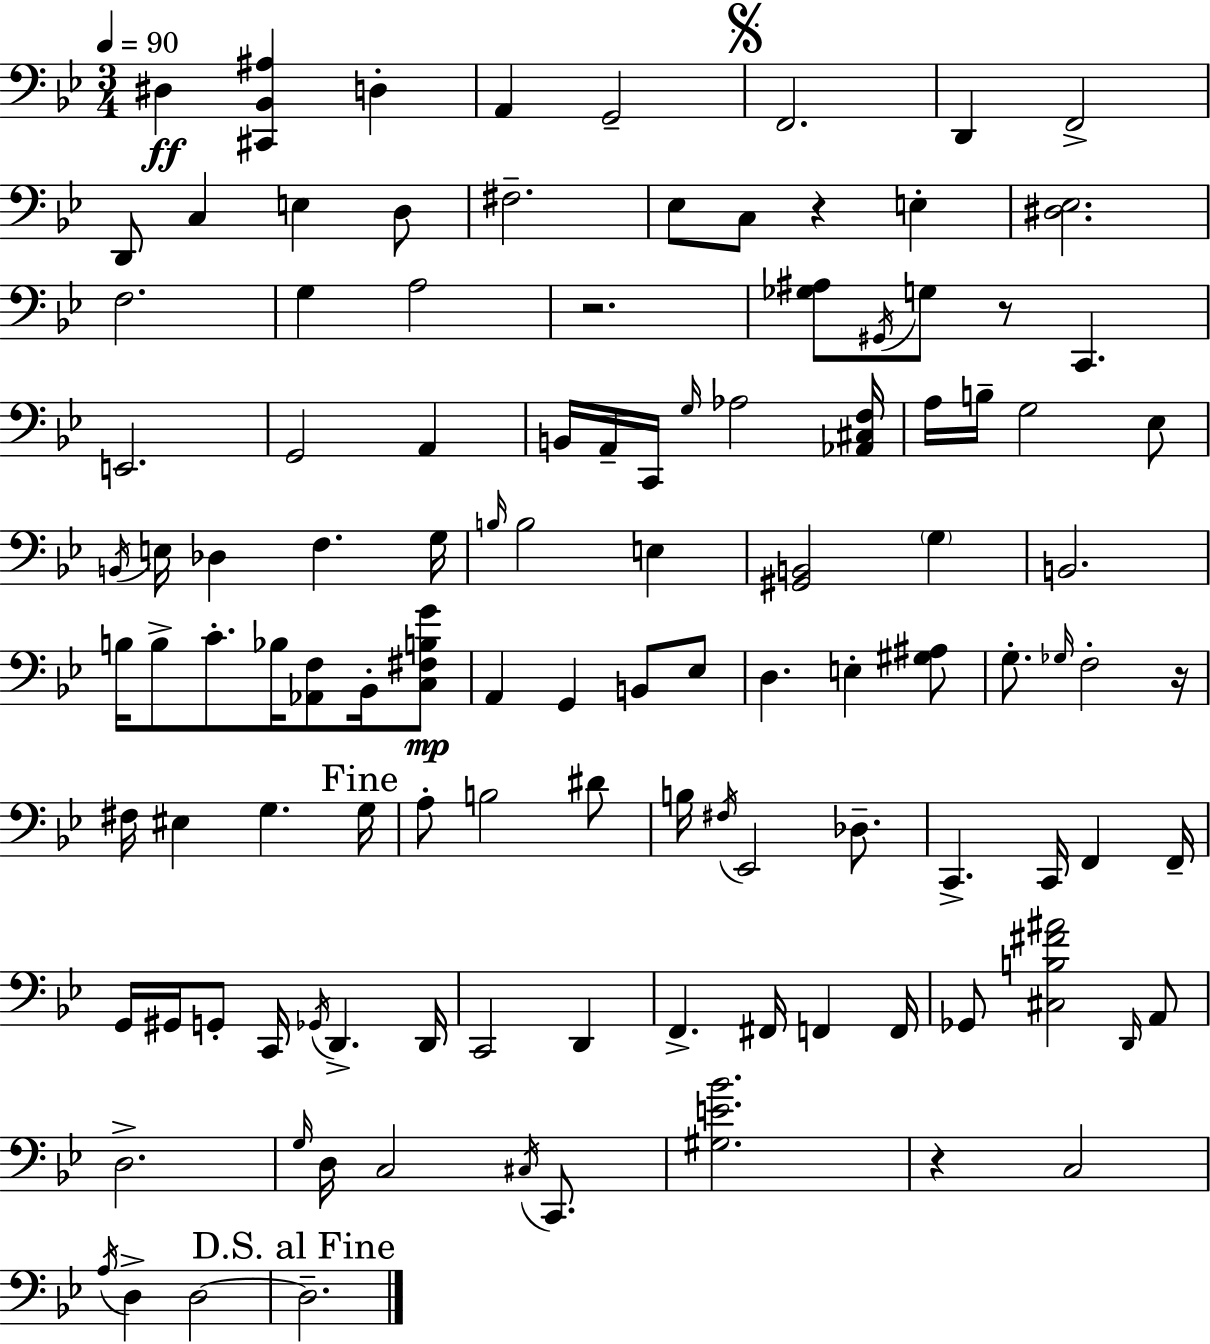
{
  \clef bass
  \numericTimeSignature
  \time 3/4
  \key g \minor
  \tempo 4 = 90
  dis4\ff <cis, bes, ais>4 d4-. | a,4 g,2-- | \mark \markup { \musicglyph "scripts.segno" } f,2. | d,4 f,2-> | \break d,8 c4 e4 d8 | fis2.-- | ees8 c8 r4 e4-. | <dis ees>2. | \break f2. | g4 a2 | r2. | <ges ais>8 \acciaccatura { gis,16 } g8 r8 c,4. | \break e,2. | g,2 a,4 | b,16 a,16-- c,16 \grace { g16 } aes2 <aes, cis f>16 | a16 b16-- g2 ees8 | \break \acciaccatura { b,16 } e16 des4 f4. g16 | \grace { b16 } b2 e4 | <gis, b,>2 \parenthesize g4 | b,2. | \break b16 b8-> c'8.-. bes16 <aes, f>8 bes,16-. <c fis b g'>8\mp | a,4 g,4 b,8 ees8 | d4. e4-. <gis ais>8 | g8.-. \grace { ges16 } f2-. r16 | \break fis16 eis4 g4. g16 | \once \override Score.RehearsalMark.break-visibility = #begin-of-line-invisible \once \override Score.RehearsalMark.self-alignment-X = #RIGHT \mark "Fine" a8-. b2 dis'8 | b16 \acciaccatura { fis16 } ees,2 des8.-- | c,4.-> c,16 f,4 f,16-- | \break g,16 gis,16 g,8-. c,16 \acciaccatura { ges,16 } d,4.-> d,16 | c,2 d,4 | f,4.-> fis,16 f,4 f,16 | ges,8 <cis b fis' ais'>2 \grace { d,16 } a,8 | \break d2.-> | \grace { g16 } d16 c2 \acciaccatura { cis16 } c,8. | <gis e' bes'>2. | r4 c2 | \break \acciaccatura { a16 } d4-> d2~ | d2.-- | \once \override Score.RehearsalMark.break-visibility = #begin-of-line-invisible \once \override Score.RehearsalMark.self-alignment-X = #RIGHT \mark "D.S. al Fine" \bar "|."
}